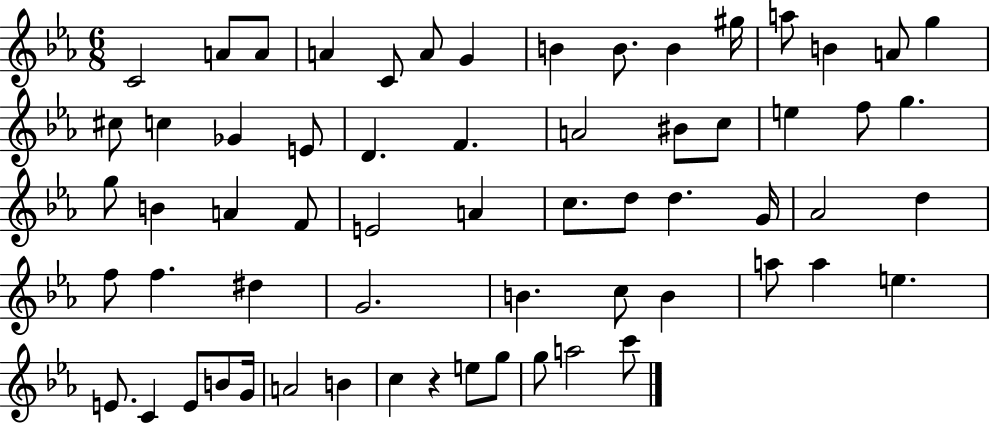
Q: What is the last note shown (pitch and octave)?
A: C6